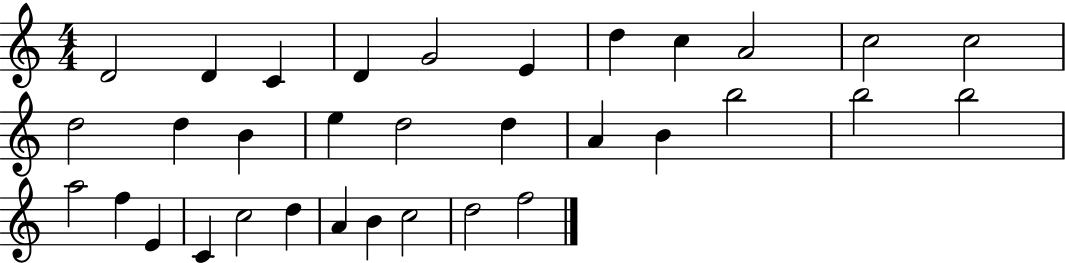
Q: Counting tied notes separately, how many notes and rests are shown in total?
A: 33